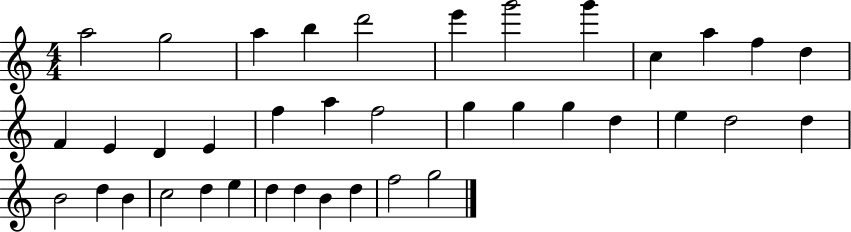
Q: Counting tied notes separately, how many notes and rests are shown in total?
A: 38